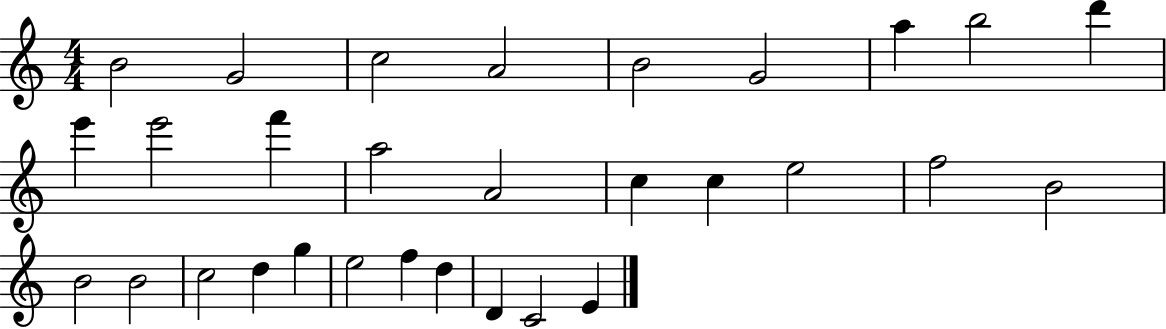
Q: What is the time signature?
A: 4/4